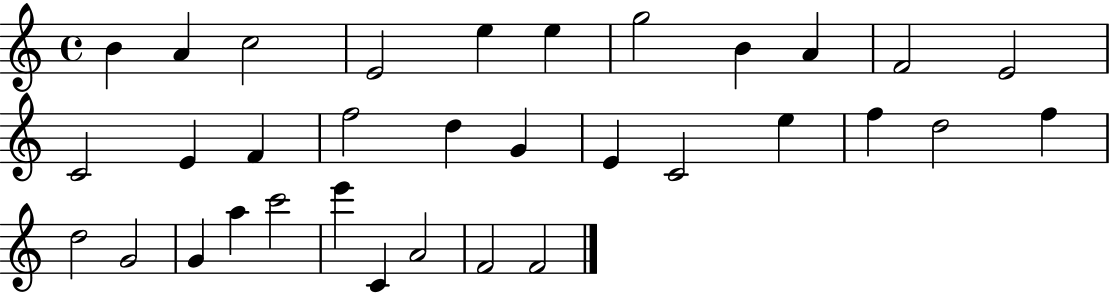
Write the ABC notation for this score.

X:1
T:
M:C
L:1/8
K:C
B2 A2 c4 | E4 e2 e2 | g4 B2 A2 | F4 E4 |
C4 E2 F2 | f4 d2 G2 | E2 C4 e2 | f2 d4 f2 |
d4 G4 | G2 a2 c'4 | e'2 C2 A4 | F4 F4 |]